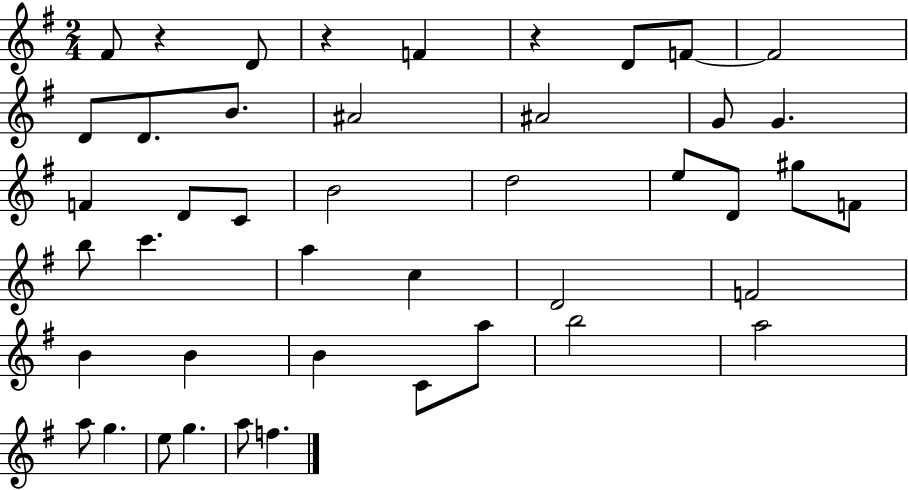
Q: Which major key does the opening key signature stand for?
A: G major